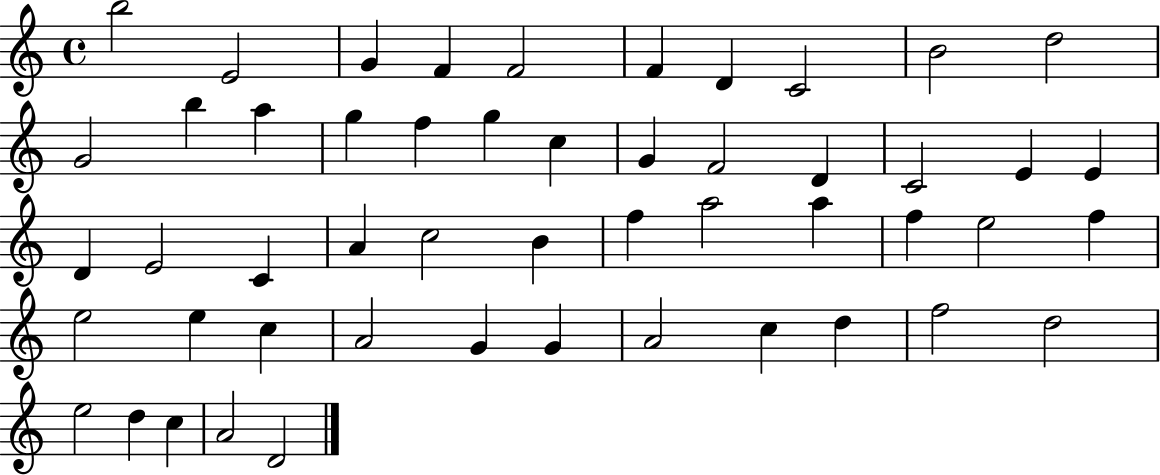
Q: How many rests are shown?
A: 0